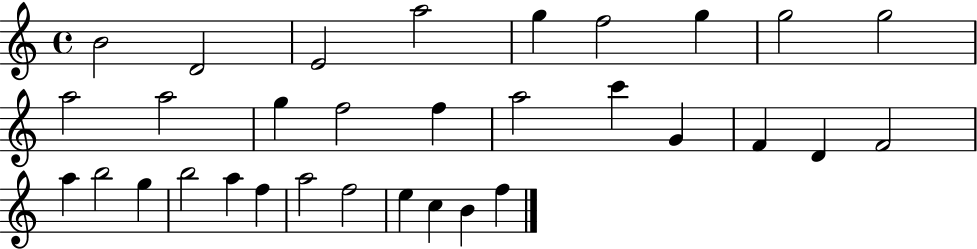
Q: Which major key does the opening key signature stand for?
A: C major